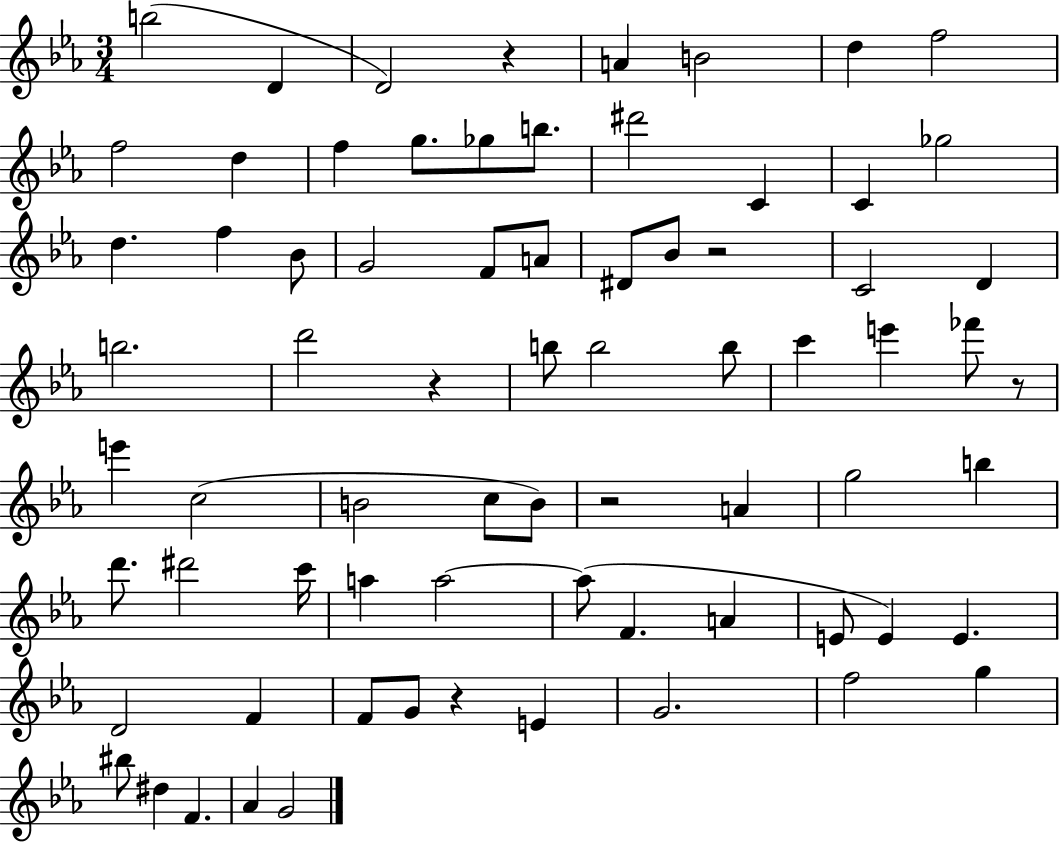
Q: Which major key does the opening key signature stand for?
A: Eb major